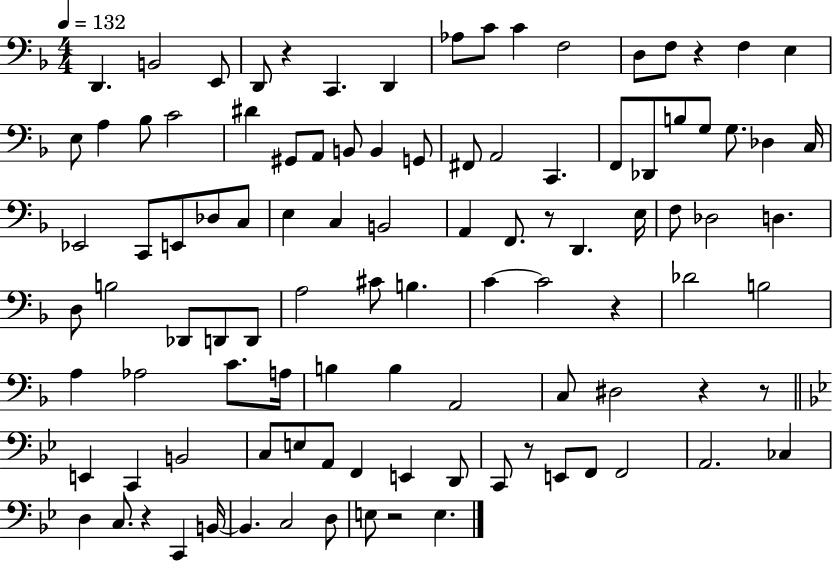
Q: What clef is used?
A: bass